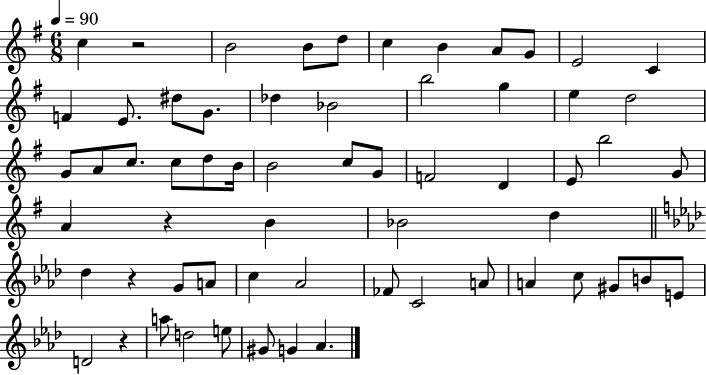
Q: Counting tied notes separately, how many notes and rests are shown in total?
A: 62